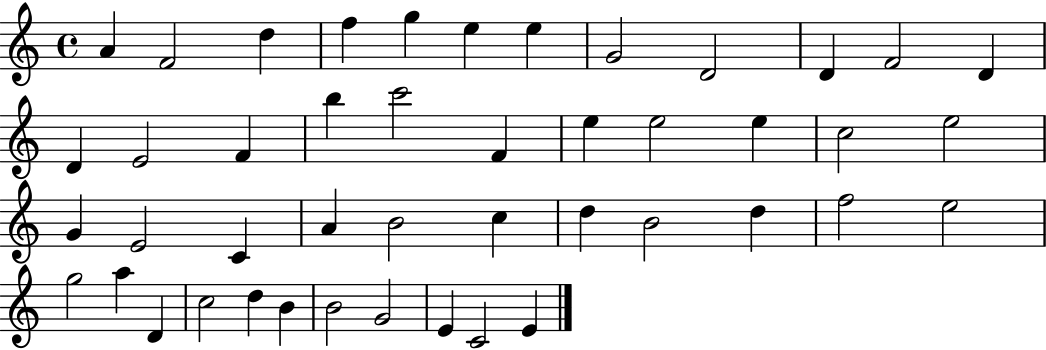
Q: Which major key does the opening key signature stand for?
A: C major